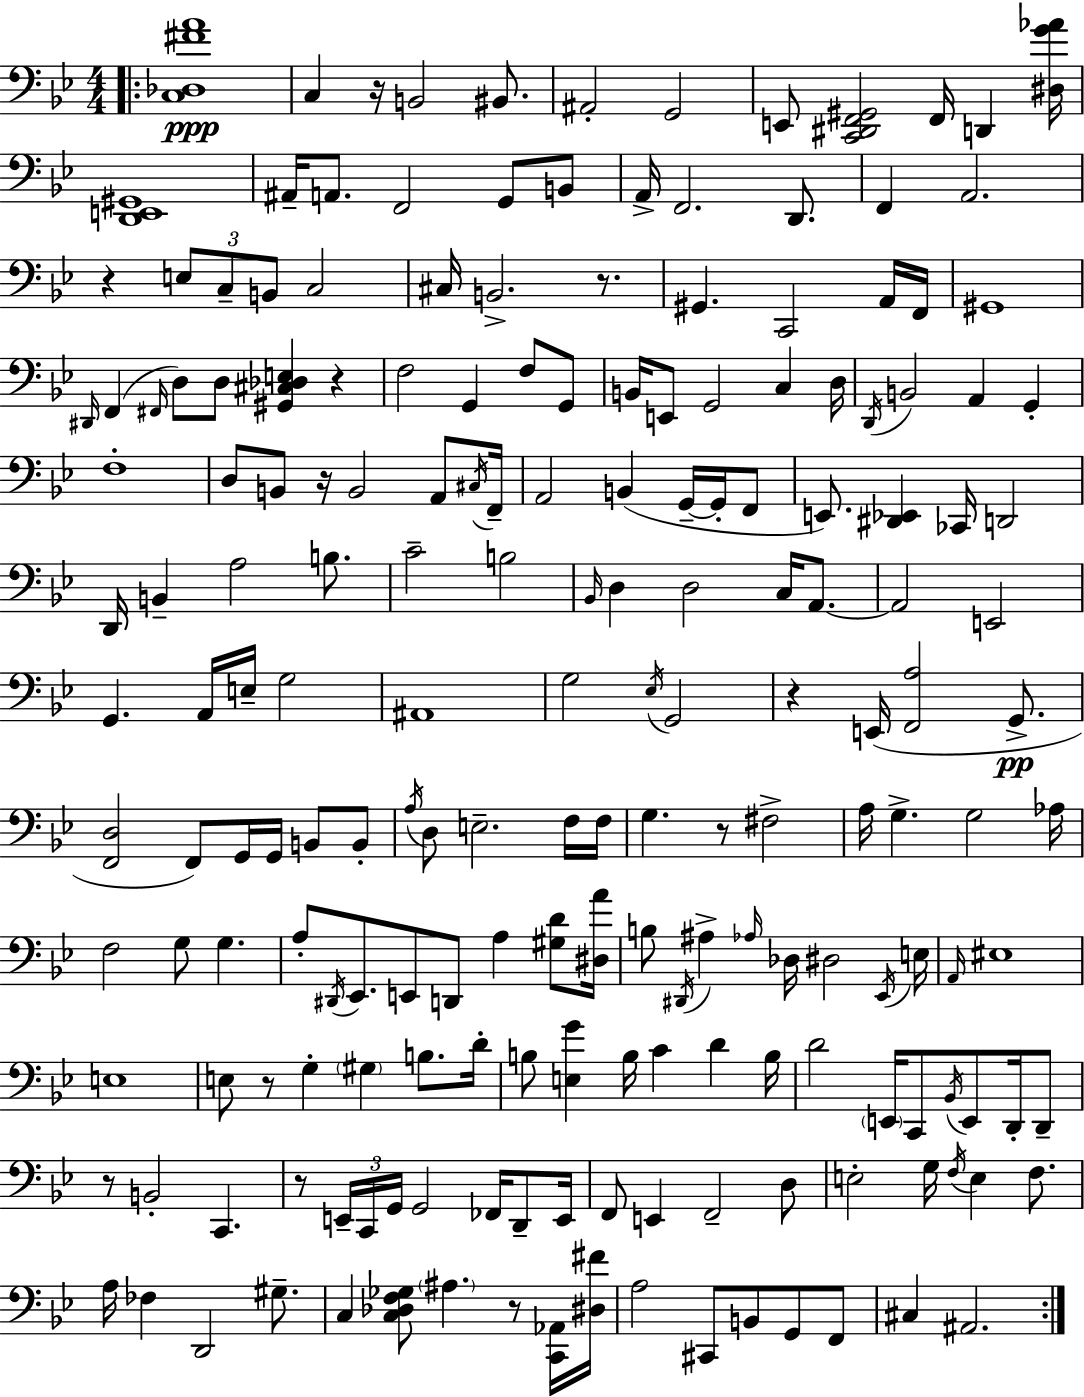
[C3,Db3,F#4,A4]/w C3/q R/s B2/h B#2/e. A#2/h G2/h E2/e [C2,D#2,F2,G#2]/h F2/s D2/q [D#3,G4,Ab4]/s [D2,E2,G#2]/w A#2/s A2/e. F2/h G2/e B2/e A2/s F2/h. D2/e. F2/q A2/h. R/q 3(E3/e C3/e B2/e) C3/h C#3/s B2/h. R/e. G#2/q. C2/h A2/s F2/s G#2/w {D#2/s} F2/q {F#2/s} D3/e D3/e [G#2,C#3,Db3,E3]/q R/q F3/h G2/q F3/e G2/e B2/s E2/e G2/h C3/q D3/s {D2/s} B2/h A2/q G2/q F3/w D3/e B2/e R/s B2/h A2/e {C#3/s} F2/s A2/h B2/q G2/s G2/s F2/e E2/e. [D#2,Eb2]/q Cb2/s D2/h D2/s B2/q A3/h B3/e. C4/h B3/h {Bb2/s} D3/q D3/h C3/s A2/e. A2/h E2/h G2/q. A2/s E3/s G3/h A#2/w G3/h {Eb3/s} G2/h R/q E2/s [F2,A3]/h G2/e. [F2,D3]/h F2/e G2/s G2/s B2/e B2/e {A3/s} D3/e E3/h. F3/s F3/s G3/q. R/e F#3/h A3/s G3/q. G3/h Ab3/s F3/h G3/e G3/q. A3/e {D#2/s} Eb2/e. E2/e D2/e A3/q [G#3,D4]/e [D#3,A4]/s B3/e {D#2/s} A#3/q {Ab3/s} Db3/s D#3/h {Eb2/s} E3/s {A2/s} E#3/w E3/w E3/e R/e G3/q G#3/q B3/e. D4/s B3/e [E3,G4]/q B3/s C4/q D4/q B3/s D4/h E2/s C2/e {Bb2/s} E2/e D2/s D2/e R/e B2/h C2/q. R/e 3(E2/s C2/s G2/s) G2/h Fb2/s D2/e E2/s F2/e E2/q F2/h D3/e E3/h G3/s {F3/s} E3/q F3/e. A3/s Fb3/q D2/h G#3/e. C3/q [C3,Db3,F3,Gb3]/e A#3/q. R/e [C2,Ab2]/s [D#3,F#4]/s A3/h C#2/e B2/e G2/e F2/e C#3/q A#2/h.